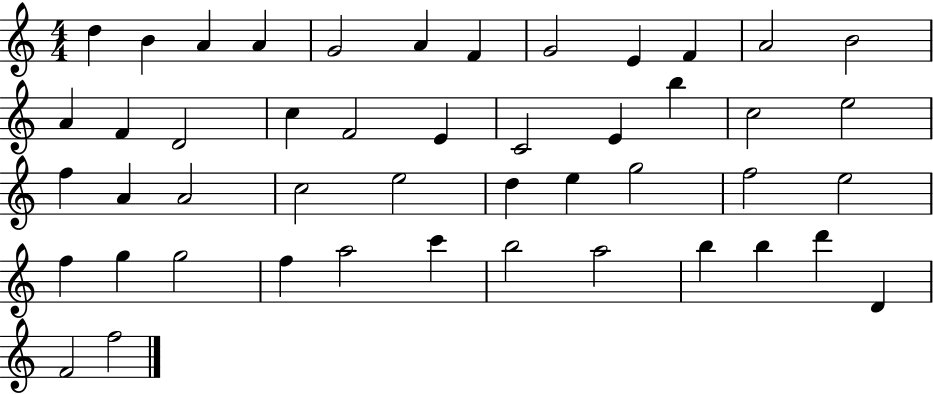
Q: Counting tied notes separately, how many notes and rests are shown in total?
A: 47